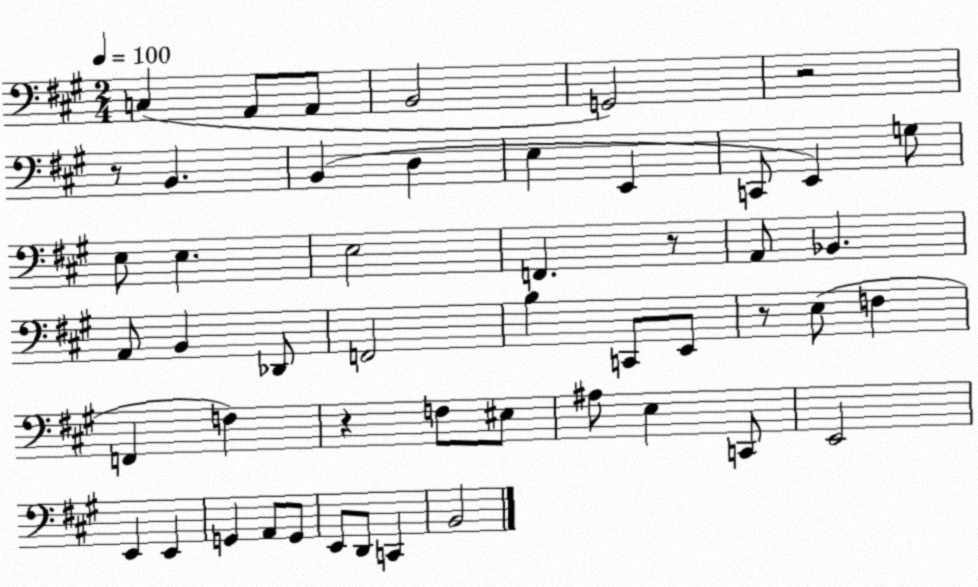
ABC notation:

X:1
T:
M:2/4
L:1/8
Q:1/4=100
K:A clef=bass
(=C,2 A,, A,, | B,,4 | =G,,4) | z4 |
z B,,3 | (B,,2 D,2 | E,2 E,,2 | =C,, E,,2) =G, |
E, E,3 | E,4 | =F,,3 z | A,, _B,,3 |
A,, B,,2 _D,, | =F,,4 | B,2 =C,, E,, | z (E, =F,2 |
=F,,2 =F,2) | z2 =F, ^E, | ^A, E,2 =C,, | E,,4 |
E,,2 E,,2 | =G,,2 A,, =G,, | E,, D,, =C,,2 | B,,4 |]